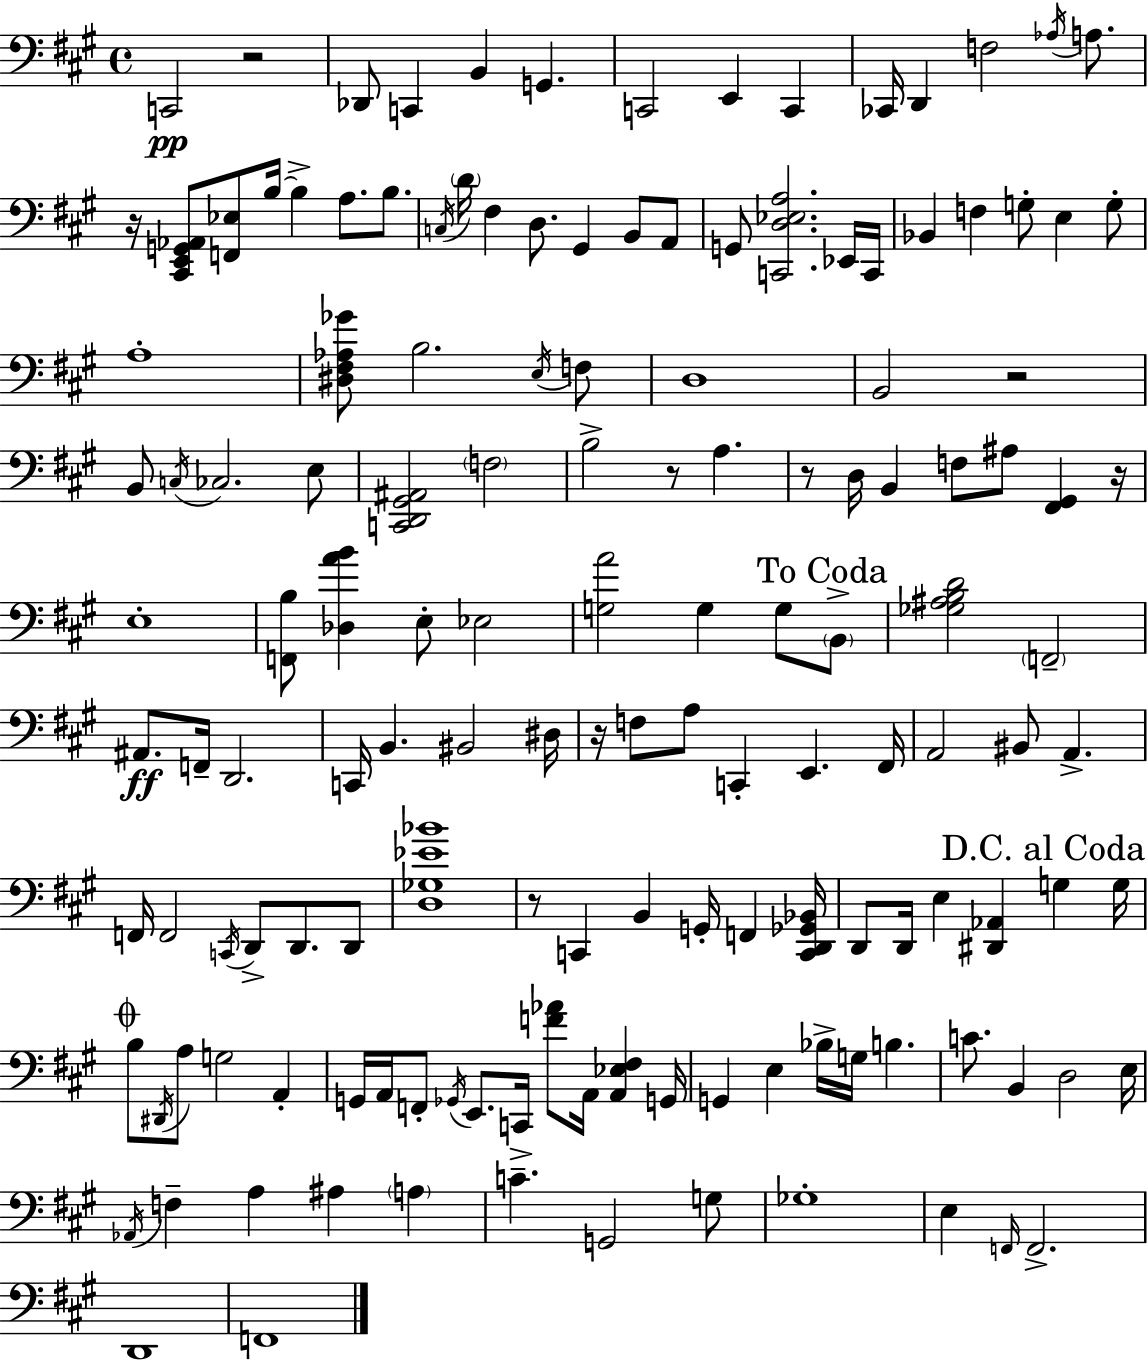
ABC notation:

X:1
T:
M:C
L:1/8
K:A clef=bass
!pp!=C,,4 z4 | _D,, =C,,2 B,,2 =G,,3 | =C,,4 E,,2 =C,,2 | _C,,/2 D,,2 =F,4 {/_A,/2} =A,3/2 |
z/2 [C,,E,,=G,,_A,,] [=F,,_E,] B,/2- !accent!B,2 =A,3/2 B,3/2 | {/=C,/2} D/2 F,2 D,3/2 G,,2 B,, A,, | =G,, [=C,,D,_E,A,]6 _E,,/2 =C,,/2 | _B,,2 =F,2 .=G, E,2 .=G, |
.A,8 | [^D,F,_A,_G] B,6 {/E,/2} =F, | D,8 | B,,4 z4 |
B,, {/=C,/2} _C,6 E, | [=C,,D,,G,,^A,,]4 =F,4 | !accent!B,4 z A,3 | z D,/2 B,,2 =F, ^A, [^F,,G,,]2 z/2 |
.E,8 | [=F,,B,] [_D,AB]2 .E, _E,4 | [=G,A]4 =G,2 =G, !accent!B,, "^To Coda"| [_G,^A,B,D]4 !tenuto!=F,,4 |
!ff!^A,,3/2 !tenuto!=F,,/2 D,,6 | =C,,/2 B,,3 ^B,,4 ^D,/2 | z/2 =F, A, .=C,,2 E,,3 ^F,,/2 | A,,4 ^B,, !accent!A,,3 |
=F,,/2 =F,,4 {/=C,,/2} !accent!D,, D,,3/2 D,, | [D,_G,_E_B]8 | z =C,,2 B,,2 .=G,,/2 =F,,2 [=C,,D,,_G,,_B,,]/2 | D,, D,,/2 E,2 [^D,,_A,,]2 =G,2 =G,/2 "^D.C. al Coda"|
!coda!B, {/^D,,/2} A, =G,4 .A,,2 | =G,,/2 A,,/2 .=F,, {/_G,,/2} E,,3/2 !accent!=C,,/2 [=F_A] =A,,/2 [=A,,_E,^F,]2 =G,,/2 | =G,,2 E,2 !accent!_B,/2 =G,/2 =B,3 | =C3/2 B,,2 D,4 E,/2 |
{/_A,,/2} !tenuto!=F,2 =A,2 ^A,2 =A,2 | !tenuto!=C3 =G,,4 =G, | ._G,8 | E,2 {=F,,/2} !accent!=F,,6 |
D,,8 | =F,,8 |]